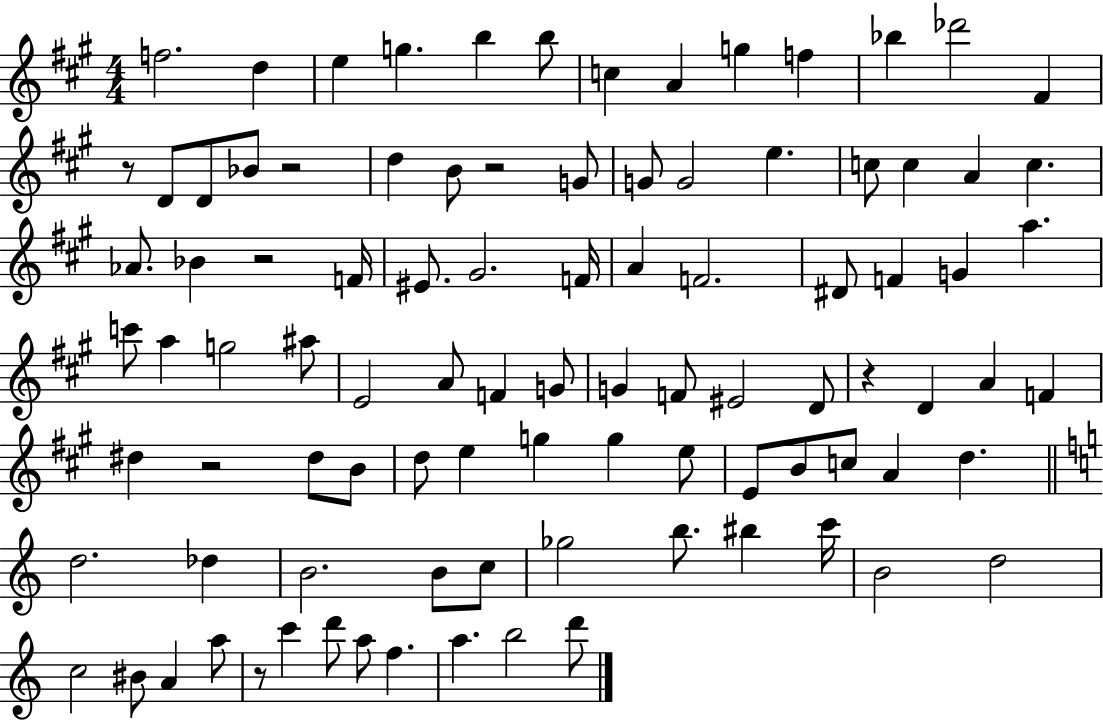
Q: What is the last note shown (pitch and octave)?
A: D6